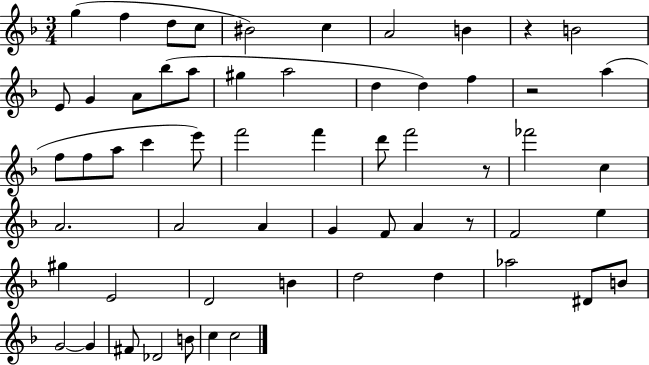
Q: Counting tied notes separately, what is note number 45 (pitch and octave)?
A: D5